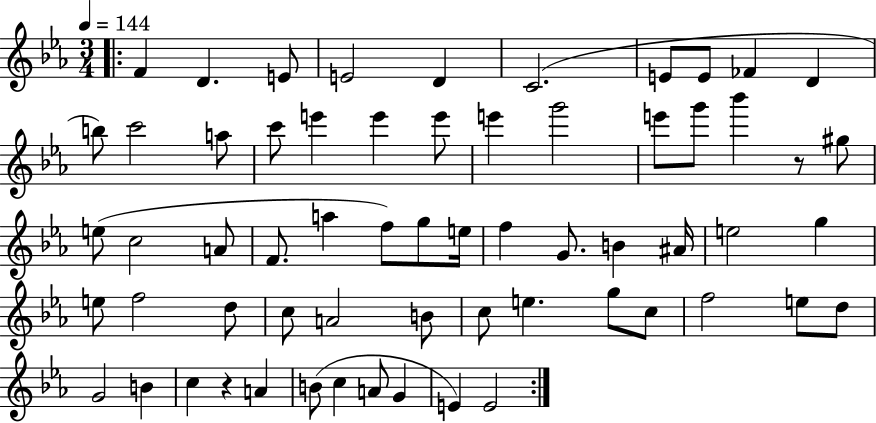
X:1
T:
M:3/4
L:1/8
Q:1/4=144
K:Eb
|: F2 D3 =E | =E4 D2 | (C6 | =E =E _F2 D2 |
=b) c'4 =a | c' =e'2 =e'2 =e' | =e'2 g'4 | =e' g' b'2 z ^g |
(=e c4 =A | F3/2 =a2 f) g =e/2 | f2 G3/2 =B2 ^A/2 | =e4 g2 |
=e f4 d | c =A4 =B | c =e3 g c | f4 =e d |
G4 =B2 | c2 z2 =A2 | (=B c2 =A G2 | =E2) =E4 :|